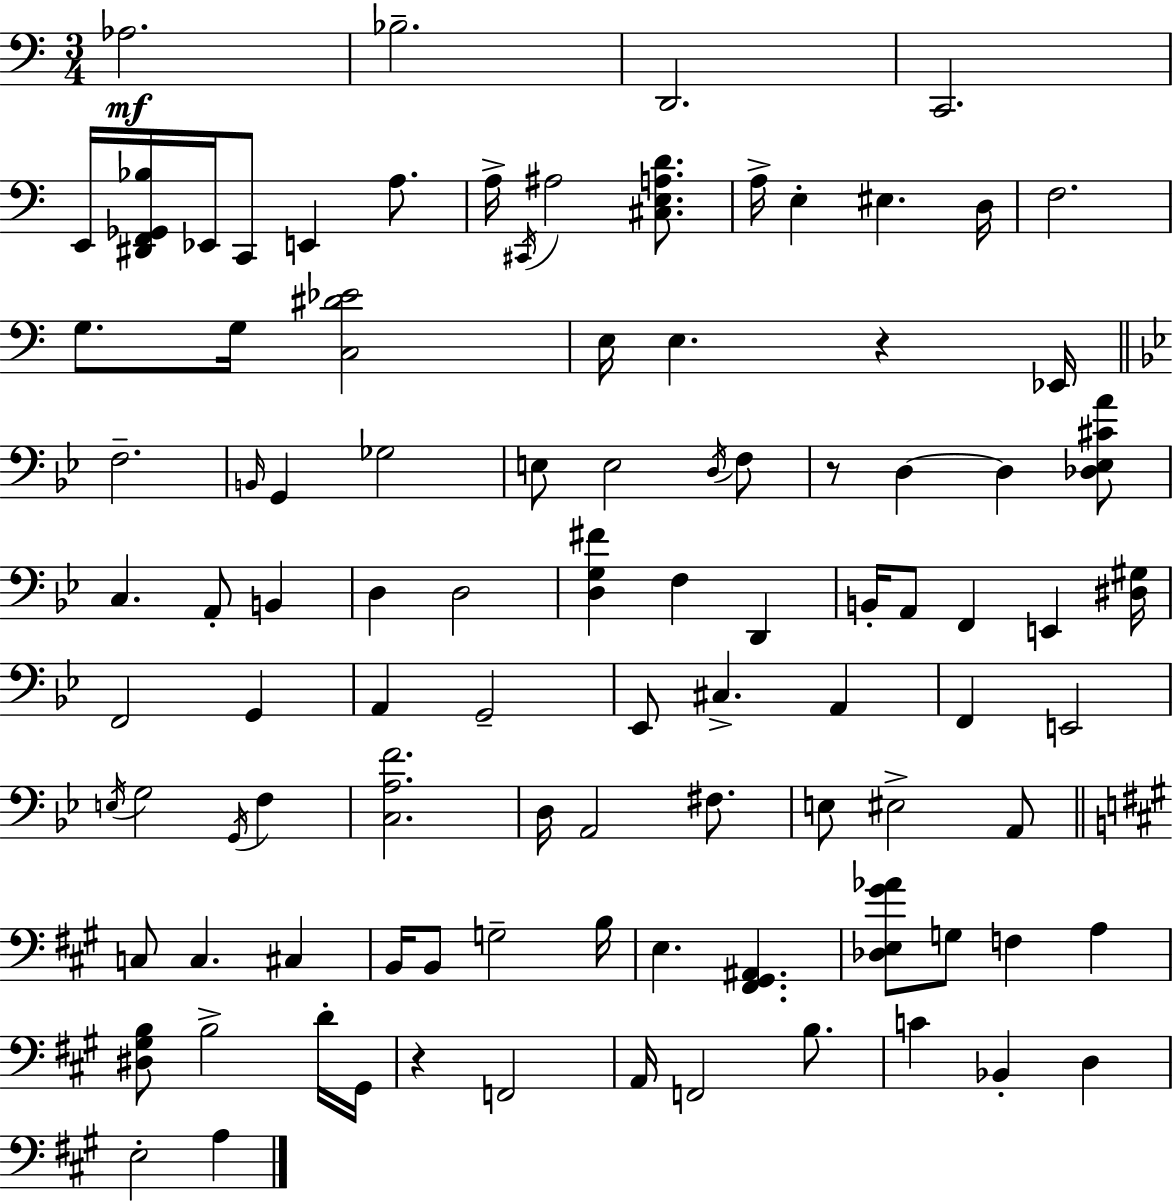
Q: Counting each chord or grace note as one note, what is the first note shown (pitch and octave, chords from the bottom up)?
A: Ab3